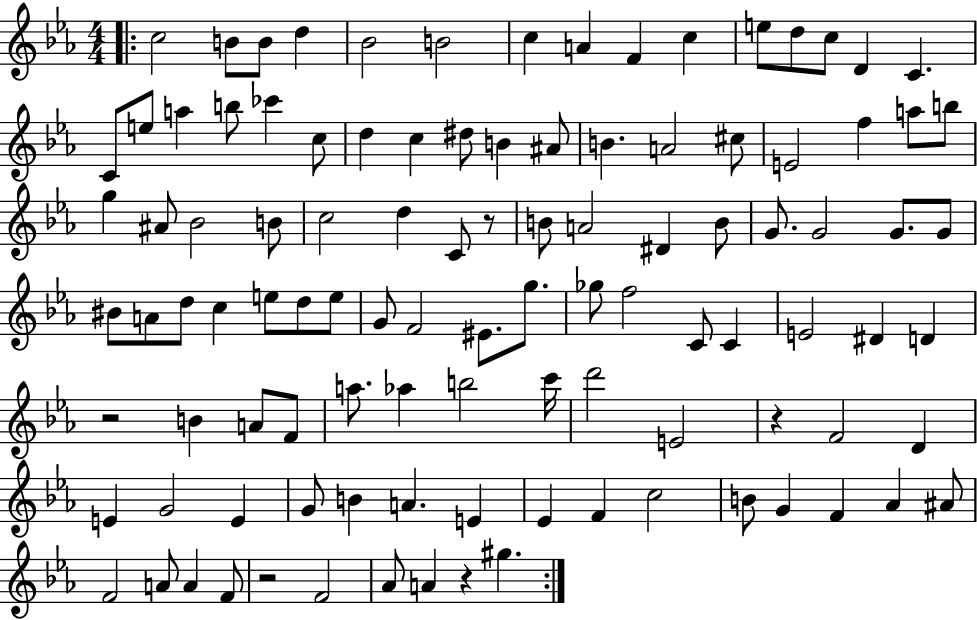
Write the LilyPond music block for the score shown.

{
  \clef treble
  \numericTimeSignature
  \time 4/4
  \key ees \major
  \repeat volta 2 { \bar ".|:" c''2 b'8 b'8 d''4 | bes'2 b'2 | c''4 a'4 f'4 c''4 | e''8 d''8 c''8 d'4 c'4. | \break c'8 e''8 a''4 b''8 ces'''4 c''8 | d''4 c''4 dis''8 b'4 ais'8 | b'4. a'2 cis''8 | e'2 f''4 a''8 b''8 | \break g''4 ais'8 bes'2 b'8 | c''2 d''4 c'8 r8 | b'8 a'2 dis'4 b'8 | g'8. g'2 g'8. g'8 | \break bis'8 a'8 d''8 c''4 e''8 d''8 e''8 | g'8 f'2 eis'8. g''8. | ges''8 f''2 c'8 c'4 | e'2 dis'4 d'4 | \break r2 b'4 a'8 f'8 | a''8. aes''4 b''2 c'''16 | d'''2 e'2 | r4 f'2 d'4 | \break e'4 g'2 e'4 | g'8 b'4 a'4. e'4 | ees'4 f'4 c''2 | b'8 g'4 f'4 aes'4 ais'8 | \break f'2 a'8 a'4 f'8 | r2 f'2 | aes'8 a'4 r4 gis''4. | }
}